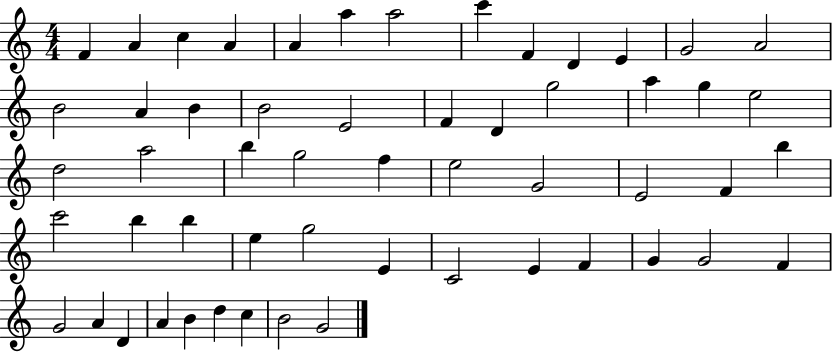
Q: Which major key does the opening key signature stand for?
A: C major